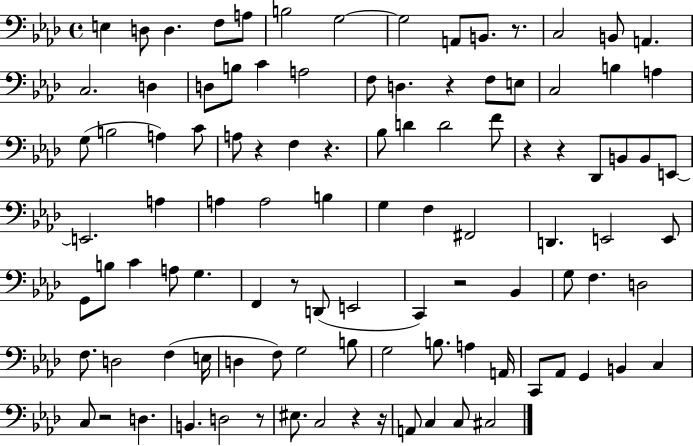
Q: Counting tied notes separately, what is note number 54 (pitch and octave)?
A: C4